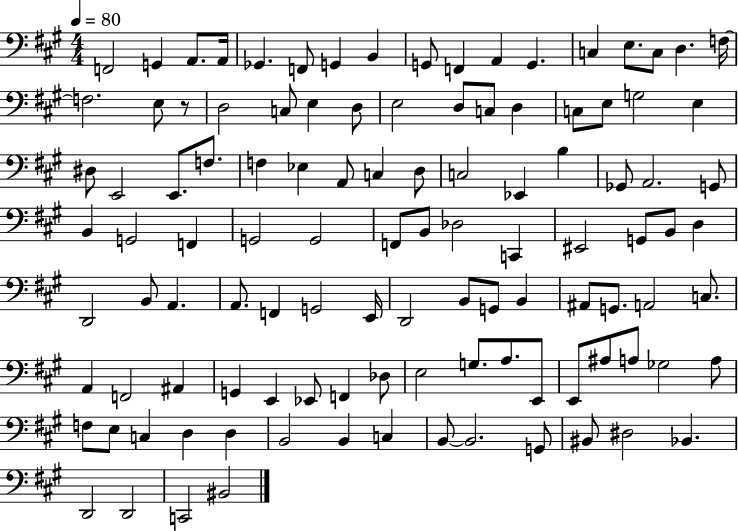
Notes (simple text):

F2/h G2/q A2/e. A2/s Gb2/q. F2/e G2/q B2/q G2/e F2/q A2/q G2/q. C3/q E3/e. C3/e D3/q. F3/s F3/h. E3/e R/e D3/h C3/e E3/q D3/e E3/h D3/e C3/e D3/q C3/e E3/e G3/h E3/q D#3/e E2/h E2/e. F3/e. F3/q Eb3/q A2/e C3/q D3/e C3/h Eb2/q B3/q Gb2/e A2/h. G2/e B2/q G2/h F2/q G2/h G2/h F2/e B2/e Db3/h C2/q E#2/h G2/e B2/e D3/q D2/h B2/e A2/q. A2/e. F2/q G2/h E2/s D2/h B2/e G2/e B2/q A#2/e G2/e. A2/h C3/e. A2/q F2/h A#2/q G2/q E2/q Eb2/e F2/q Db3/e E3/h G3/e. A3/e. E2/e E2/e A#3/e A3/e Gb3/h A3/e F3/e E3/e C3/q D3/q D3/q B2/h B2/q C3/q B2/e B2/h. G2/e B#2/e D#3/h Bb2/q. D2/h D2/h C2/h B#2/h